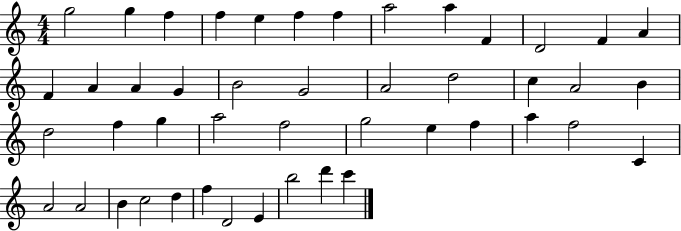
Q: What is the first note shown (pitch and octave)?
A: G5